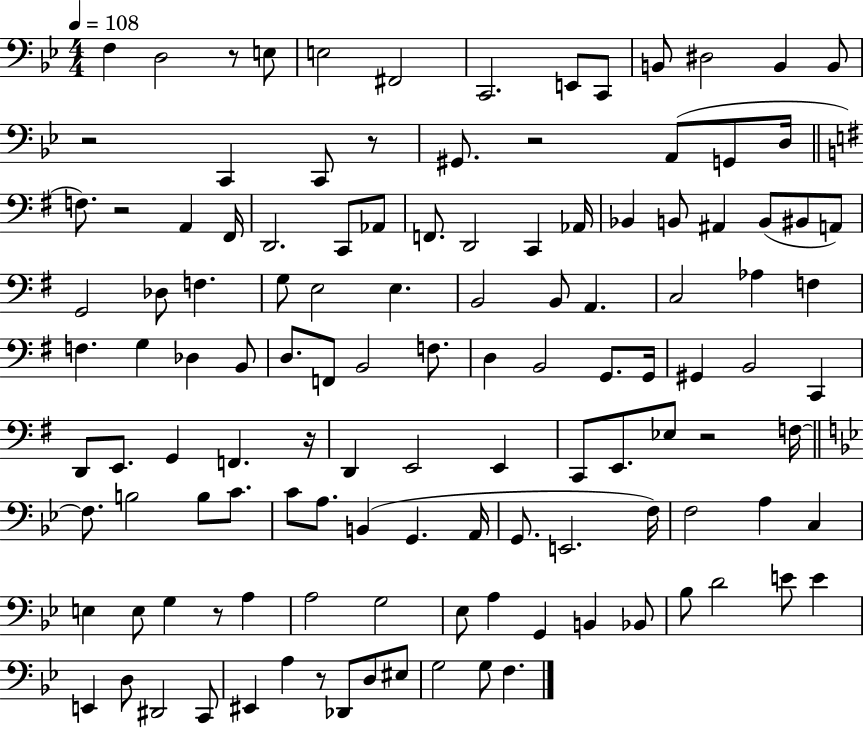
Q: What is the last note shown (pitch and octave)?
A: F3